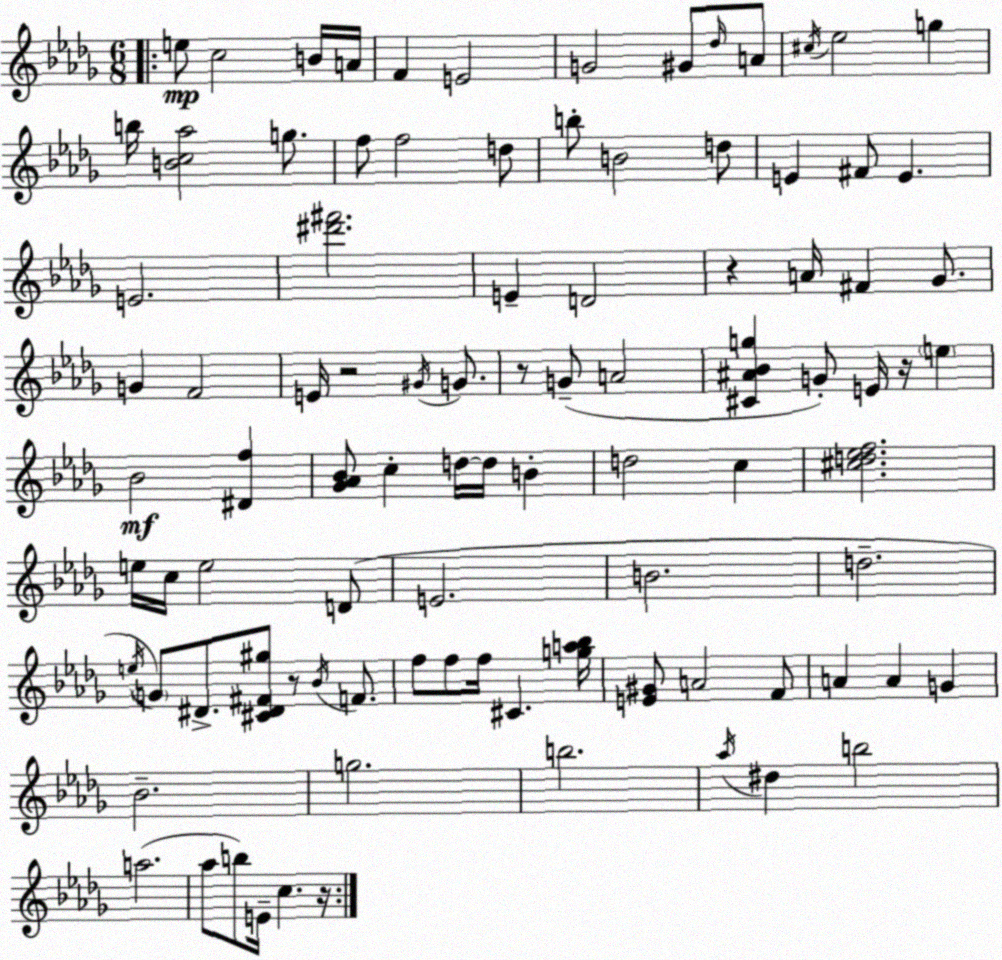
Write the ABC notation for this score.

X:1
T:
M:6/8
L:1/8
K:Bbm
|: !mp!=e c4 =B/2 =A/2 | F2 =E4 | =G4 ^G {d/2} =A | {/^c/2} e4 =g2 |
=b/2 [=Bca]4 =g3/2 | f f4 =d | .=b =B4 =d | =E2 ^F =E3 |
=E6 | [^d'^f']6 | !tenuto!=E2 =D4 | z2 =A/2 ^F2 G3/2 |
=G2 F4 | =E/2 z4 {/^G/2} =G3/2 | z (!tenuto!=G =A4 | [^C^AB=g]2 .=G) =E/2 z/2 =e2 |
!mf!B4 [^Df]2 | [GAB] .c2 =d/2- =d/2 .=B2 | =d4 c2 | [^c=def]6 |
=e/2 c/2 =e4 (=D | =E6 | =B6 | !tenuto!=d6 |
{/=e/2} =G) !accent!^D3/2 [^C^D^F^g] z {/B/2} =F3/2 | f f f/2 ^C3 [=g=ab]/2 | [=E^G] =A4 F | =A2 =A2 =G2 |
!tenuto!B6 | =g6 | =b6 | {/a/2} ^d2 =b4 |
(=a6 | a =b) !tenuto!=E/2 c3 z/2 :|